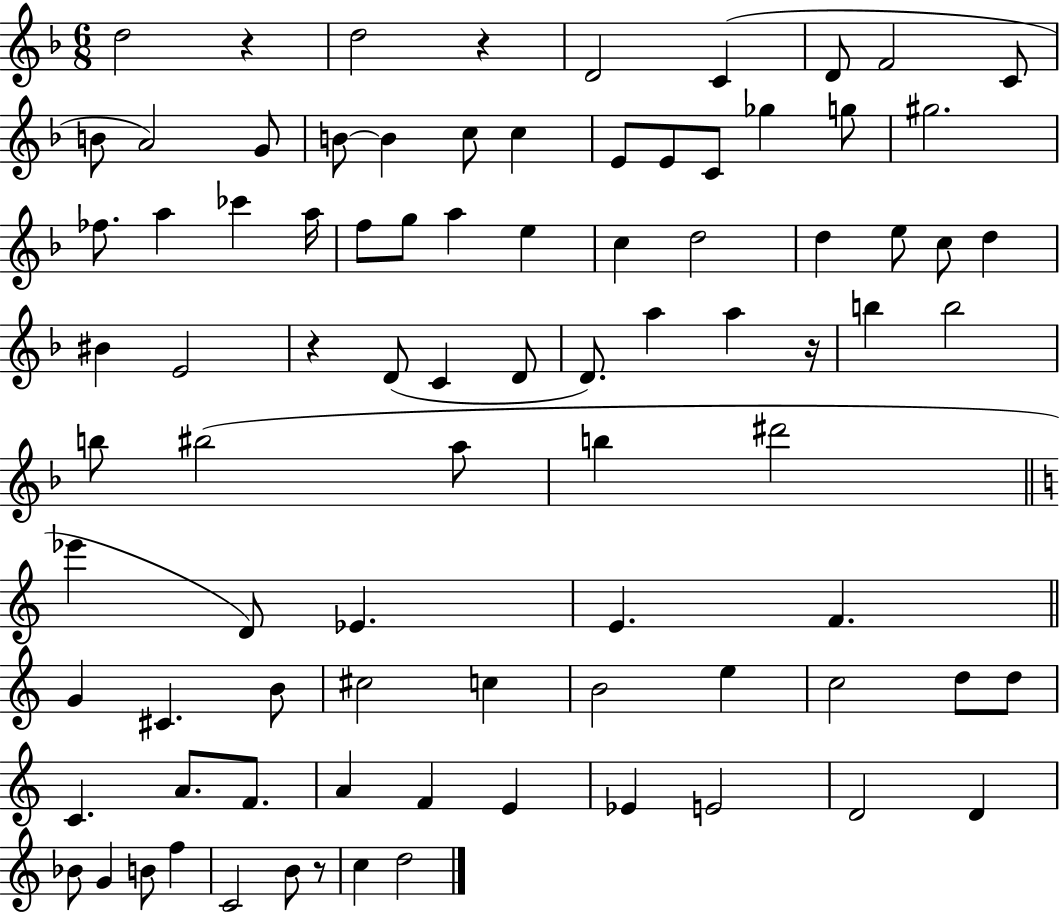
{
  \clef treble
  \numericTimeSignature
  \time 6/8
  \key f \major
  d''2 r4 | d''2 r4 | d'2 c'4( | d'8 f'2 c'8 | \break b'8 a'2) g'8 | b'8~ b'4 c''8 c''4 | e'8 e'8 c'8 ges''4 g''8 | gis''2. | \break fes''8. a''4 ces'''4 a''16 | f''8 g''8 a''4 e''4 | c''4 d''2 | d''4 e''8 c''8 d''4 | \break bis'4 e'2 | r4 d'8( c'4 d'8 | d'8.) a''4 a''4 r16 | b''4 b''2 | \break b''8 bis''2( a''8 | b''4 dis'''2 | \bar "||" \break \key c \major ees'''4 d'8) ees'4. | e'4. f'4. | \bar "||" \break \key a \minor g'4 cis'4. b'8 | cis''2 c''4 | b'2 e''4 | c''2 d''8 d''8 | \break c'4. a'8. f'8. | a'4 f'4 e'4 | ees'4 e'2 | d'2 d'4 | \break bes'8 g'4 b'8 f''4 | c'2 b'8 r8 | c''4 d''2 | \bar "|."
}